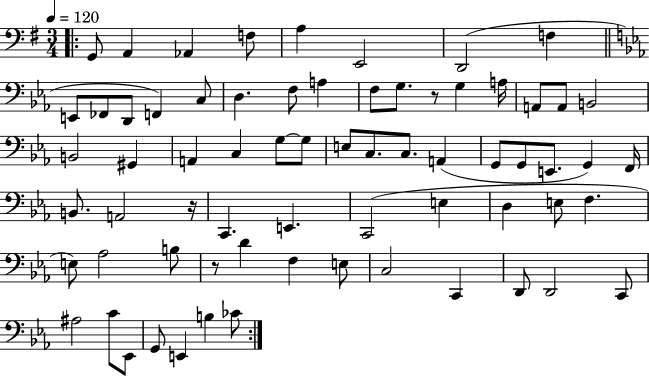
{
  \clef bass
  \numericTimeSignature
  \time 3/4
  \key g \major
  \tempo 4 = 120
  \repeat volta 2 { \bar ".|:" g,8 a,4 aes,4 f8 | a4 e,2 | d,2( f4 | \bar "||" \break \key ees \major e,8 fes,8 d,8 f,4) c8 | d4. f8 a4 | f8 g8. r8 g4 a16 | a,8 a,8 b,2 | \break b,2 gis,4 | a,4 c4 g8~ g8 | e8 c8. c8. a,4( | g,8 g,8 e,8. g,4) f,16 | \break b,8. a,2 r16 | c,4. e,4. | c,2( e4 | d4 e8 f4. | \break e8) aes2 b8 | r8 d'4 f4 e8 | c2 c,4 | d,8 d,2 c,8 | \break ais2 c'8 ees,8 | g,8 e,4 b4 ces'8 | }
}